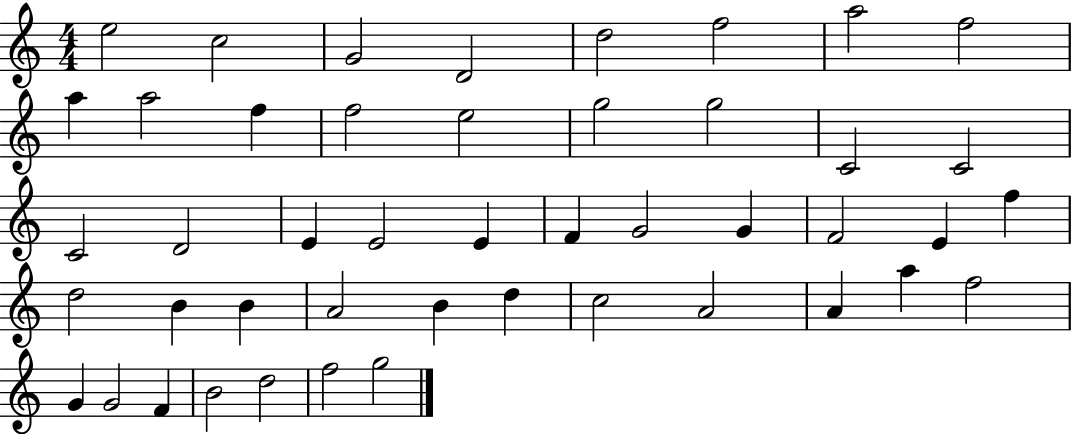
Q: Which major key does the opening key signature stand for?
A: C major